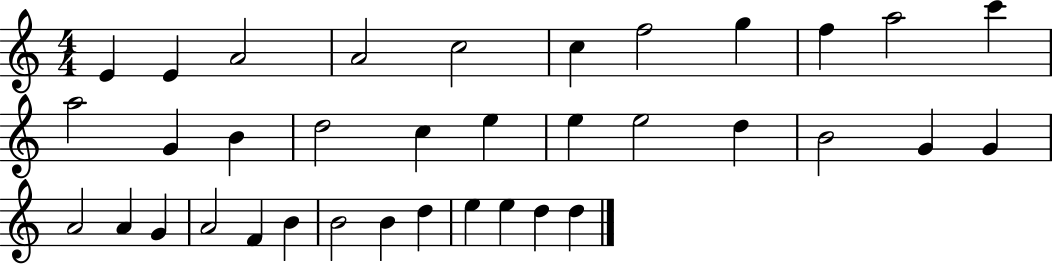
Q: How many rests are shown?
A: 0